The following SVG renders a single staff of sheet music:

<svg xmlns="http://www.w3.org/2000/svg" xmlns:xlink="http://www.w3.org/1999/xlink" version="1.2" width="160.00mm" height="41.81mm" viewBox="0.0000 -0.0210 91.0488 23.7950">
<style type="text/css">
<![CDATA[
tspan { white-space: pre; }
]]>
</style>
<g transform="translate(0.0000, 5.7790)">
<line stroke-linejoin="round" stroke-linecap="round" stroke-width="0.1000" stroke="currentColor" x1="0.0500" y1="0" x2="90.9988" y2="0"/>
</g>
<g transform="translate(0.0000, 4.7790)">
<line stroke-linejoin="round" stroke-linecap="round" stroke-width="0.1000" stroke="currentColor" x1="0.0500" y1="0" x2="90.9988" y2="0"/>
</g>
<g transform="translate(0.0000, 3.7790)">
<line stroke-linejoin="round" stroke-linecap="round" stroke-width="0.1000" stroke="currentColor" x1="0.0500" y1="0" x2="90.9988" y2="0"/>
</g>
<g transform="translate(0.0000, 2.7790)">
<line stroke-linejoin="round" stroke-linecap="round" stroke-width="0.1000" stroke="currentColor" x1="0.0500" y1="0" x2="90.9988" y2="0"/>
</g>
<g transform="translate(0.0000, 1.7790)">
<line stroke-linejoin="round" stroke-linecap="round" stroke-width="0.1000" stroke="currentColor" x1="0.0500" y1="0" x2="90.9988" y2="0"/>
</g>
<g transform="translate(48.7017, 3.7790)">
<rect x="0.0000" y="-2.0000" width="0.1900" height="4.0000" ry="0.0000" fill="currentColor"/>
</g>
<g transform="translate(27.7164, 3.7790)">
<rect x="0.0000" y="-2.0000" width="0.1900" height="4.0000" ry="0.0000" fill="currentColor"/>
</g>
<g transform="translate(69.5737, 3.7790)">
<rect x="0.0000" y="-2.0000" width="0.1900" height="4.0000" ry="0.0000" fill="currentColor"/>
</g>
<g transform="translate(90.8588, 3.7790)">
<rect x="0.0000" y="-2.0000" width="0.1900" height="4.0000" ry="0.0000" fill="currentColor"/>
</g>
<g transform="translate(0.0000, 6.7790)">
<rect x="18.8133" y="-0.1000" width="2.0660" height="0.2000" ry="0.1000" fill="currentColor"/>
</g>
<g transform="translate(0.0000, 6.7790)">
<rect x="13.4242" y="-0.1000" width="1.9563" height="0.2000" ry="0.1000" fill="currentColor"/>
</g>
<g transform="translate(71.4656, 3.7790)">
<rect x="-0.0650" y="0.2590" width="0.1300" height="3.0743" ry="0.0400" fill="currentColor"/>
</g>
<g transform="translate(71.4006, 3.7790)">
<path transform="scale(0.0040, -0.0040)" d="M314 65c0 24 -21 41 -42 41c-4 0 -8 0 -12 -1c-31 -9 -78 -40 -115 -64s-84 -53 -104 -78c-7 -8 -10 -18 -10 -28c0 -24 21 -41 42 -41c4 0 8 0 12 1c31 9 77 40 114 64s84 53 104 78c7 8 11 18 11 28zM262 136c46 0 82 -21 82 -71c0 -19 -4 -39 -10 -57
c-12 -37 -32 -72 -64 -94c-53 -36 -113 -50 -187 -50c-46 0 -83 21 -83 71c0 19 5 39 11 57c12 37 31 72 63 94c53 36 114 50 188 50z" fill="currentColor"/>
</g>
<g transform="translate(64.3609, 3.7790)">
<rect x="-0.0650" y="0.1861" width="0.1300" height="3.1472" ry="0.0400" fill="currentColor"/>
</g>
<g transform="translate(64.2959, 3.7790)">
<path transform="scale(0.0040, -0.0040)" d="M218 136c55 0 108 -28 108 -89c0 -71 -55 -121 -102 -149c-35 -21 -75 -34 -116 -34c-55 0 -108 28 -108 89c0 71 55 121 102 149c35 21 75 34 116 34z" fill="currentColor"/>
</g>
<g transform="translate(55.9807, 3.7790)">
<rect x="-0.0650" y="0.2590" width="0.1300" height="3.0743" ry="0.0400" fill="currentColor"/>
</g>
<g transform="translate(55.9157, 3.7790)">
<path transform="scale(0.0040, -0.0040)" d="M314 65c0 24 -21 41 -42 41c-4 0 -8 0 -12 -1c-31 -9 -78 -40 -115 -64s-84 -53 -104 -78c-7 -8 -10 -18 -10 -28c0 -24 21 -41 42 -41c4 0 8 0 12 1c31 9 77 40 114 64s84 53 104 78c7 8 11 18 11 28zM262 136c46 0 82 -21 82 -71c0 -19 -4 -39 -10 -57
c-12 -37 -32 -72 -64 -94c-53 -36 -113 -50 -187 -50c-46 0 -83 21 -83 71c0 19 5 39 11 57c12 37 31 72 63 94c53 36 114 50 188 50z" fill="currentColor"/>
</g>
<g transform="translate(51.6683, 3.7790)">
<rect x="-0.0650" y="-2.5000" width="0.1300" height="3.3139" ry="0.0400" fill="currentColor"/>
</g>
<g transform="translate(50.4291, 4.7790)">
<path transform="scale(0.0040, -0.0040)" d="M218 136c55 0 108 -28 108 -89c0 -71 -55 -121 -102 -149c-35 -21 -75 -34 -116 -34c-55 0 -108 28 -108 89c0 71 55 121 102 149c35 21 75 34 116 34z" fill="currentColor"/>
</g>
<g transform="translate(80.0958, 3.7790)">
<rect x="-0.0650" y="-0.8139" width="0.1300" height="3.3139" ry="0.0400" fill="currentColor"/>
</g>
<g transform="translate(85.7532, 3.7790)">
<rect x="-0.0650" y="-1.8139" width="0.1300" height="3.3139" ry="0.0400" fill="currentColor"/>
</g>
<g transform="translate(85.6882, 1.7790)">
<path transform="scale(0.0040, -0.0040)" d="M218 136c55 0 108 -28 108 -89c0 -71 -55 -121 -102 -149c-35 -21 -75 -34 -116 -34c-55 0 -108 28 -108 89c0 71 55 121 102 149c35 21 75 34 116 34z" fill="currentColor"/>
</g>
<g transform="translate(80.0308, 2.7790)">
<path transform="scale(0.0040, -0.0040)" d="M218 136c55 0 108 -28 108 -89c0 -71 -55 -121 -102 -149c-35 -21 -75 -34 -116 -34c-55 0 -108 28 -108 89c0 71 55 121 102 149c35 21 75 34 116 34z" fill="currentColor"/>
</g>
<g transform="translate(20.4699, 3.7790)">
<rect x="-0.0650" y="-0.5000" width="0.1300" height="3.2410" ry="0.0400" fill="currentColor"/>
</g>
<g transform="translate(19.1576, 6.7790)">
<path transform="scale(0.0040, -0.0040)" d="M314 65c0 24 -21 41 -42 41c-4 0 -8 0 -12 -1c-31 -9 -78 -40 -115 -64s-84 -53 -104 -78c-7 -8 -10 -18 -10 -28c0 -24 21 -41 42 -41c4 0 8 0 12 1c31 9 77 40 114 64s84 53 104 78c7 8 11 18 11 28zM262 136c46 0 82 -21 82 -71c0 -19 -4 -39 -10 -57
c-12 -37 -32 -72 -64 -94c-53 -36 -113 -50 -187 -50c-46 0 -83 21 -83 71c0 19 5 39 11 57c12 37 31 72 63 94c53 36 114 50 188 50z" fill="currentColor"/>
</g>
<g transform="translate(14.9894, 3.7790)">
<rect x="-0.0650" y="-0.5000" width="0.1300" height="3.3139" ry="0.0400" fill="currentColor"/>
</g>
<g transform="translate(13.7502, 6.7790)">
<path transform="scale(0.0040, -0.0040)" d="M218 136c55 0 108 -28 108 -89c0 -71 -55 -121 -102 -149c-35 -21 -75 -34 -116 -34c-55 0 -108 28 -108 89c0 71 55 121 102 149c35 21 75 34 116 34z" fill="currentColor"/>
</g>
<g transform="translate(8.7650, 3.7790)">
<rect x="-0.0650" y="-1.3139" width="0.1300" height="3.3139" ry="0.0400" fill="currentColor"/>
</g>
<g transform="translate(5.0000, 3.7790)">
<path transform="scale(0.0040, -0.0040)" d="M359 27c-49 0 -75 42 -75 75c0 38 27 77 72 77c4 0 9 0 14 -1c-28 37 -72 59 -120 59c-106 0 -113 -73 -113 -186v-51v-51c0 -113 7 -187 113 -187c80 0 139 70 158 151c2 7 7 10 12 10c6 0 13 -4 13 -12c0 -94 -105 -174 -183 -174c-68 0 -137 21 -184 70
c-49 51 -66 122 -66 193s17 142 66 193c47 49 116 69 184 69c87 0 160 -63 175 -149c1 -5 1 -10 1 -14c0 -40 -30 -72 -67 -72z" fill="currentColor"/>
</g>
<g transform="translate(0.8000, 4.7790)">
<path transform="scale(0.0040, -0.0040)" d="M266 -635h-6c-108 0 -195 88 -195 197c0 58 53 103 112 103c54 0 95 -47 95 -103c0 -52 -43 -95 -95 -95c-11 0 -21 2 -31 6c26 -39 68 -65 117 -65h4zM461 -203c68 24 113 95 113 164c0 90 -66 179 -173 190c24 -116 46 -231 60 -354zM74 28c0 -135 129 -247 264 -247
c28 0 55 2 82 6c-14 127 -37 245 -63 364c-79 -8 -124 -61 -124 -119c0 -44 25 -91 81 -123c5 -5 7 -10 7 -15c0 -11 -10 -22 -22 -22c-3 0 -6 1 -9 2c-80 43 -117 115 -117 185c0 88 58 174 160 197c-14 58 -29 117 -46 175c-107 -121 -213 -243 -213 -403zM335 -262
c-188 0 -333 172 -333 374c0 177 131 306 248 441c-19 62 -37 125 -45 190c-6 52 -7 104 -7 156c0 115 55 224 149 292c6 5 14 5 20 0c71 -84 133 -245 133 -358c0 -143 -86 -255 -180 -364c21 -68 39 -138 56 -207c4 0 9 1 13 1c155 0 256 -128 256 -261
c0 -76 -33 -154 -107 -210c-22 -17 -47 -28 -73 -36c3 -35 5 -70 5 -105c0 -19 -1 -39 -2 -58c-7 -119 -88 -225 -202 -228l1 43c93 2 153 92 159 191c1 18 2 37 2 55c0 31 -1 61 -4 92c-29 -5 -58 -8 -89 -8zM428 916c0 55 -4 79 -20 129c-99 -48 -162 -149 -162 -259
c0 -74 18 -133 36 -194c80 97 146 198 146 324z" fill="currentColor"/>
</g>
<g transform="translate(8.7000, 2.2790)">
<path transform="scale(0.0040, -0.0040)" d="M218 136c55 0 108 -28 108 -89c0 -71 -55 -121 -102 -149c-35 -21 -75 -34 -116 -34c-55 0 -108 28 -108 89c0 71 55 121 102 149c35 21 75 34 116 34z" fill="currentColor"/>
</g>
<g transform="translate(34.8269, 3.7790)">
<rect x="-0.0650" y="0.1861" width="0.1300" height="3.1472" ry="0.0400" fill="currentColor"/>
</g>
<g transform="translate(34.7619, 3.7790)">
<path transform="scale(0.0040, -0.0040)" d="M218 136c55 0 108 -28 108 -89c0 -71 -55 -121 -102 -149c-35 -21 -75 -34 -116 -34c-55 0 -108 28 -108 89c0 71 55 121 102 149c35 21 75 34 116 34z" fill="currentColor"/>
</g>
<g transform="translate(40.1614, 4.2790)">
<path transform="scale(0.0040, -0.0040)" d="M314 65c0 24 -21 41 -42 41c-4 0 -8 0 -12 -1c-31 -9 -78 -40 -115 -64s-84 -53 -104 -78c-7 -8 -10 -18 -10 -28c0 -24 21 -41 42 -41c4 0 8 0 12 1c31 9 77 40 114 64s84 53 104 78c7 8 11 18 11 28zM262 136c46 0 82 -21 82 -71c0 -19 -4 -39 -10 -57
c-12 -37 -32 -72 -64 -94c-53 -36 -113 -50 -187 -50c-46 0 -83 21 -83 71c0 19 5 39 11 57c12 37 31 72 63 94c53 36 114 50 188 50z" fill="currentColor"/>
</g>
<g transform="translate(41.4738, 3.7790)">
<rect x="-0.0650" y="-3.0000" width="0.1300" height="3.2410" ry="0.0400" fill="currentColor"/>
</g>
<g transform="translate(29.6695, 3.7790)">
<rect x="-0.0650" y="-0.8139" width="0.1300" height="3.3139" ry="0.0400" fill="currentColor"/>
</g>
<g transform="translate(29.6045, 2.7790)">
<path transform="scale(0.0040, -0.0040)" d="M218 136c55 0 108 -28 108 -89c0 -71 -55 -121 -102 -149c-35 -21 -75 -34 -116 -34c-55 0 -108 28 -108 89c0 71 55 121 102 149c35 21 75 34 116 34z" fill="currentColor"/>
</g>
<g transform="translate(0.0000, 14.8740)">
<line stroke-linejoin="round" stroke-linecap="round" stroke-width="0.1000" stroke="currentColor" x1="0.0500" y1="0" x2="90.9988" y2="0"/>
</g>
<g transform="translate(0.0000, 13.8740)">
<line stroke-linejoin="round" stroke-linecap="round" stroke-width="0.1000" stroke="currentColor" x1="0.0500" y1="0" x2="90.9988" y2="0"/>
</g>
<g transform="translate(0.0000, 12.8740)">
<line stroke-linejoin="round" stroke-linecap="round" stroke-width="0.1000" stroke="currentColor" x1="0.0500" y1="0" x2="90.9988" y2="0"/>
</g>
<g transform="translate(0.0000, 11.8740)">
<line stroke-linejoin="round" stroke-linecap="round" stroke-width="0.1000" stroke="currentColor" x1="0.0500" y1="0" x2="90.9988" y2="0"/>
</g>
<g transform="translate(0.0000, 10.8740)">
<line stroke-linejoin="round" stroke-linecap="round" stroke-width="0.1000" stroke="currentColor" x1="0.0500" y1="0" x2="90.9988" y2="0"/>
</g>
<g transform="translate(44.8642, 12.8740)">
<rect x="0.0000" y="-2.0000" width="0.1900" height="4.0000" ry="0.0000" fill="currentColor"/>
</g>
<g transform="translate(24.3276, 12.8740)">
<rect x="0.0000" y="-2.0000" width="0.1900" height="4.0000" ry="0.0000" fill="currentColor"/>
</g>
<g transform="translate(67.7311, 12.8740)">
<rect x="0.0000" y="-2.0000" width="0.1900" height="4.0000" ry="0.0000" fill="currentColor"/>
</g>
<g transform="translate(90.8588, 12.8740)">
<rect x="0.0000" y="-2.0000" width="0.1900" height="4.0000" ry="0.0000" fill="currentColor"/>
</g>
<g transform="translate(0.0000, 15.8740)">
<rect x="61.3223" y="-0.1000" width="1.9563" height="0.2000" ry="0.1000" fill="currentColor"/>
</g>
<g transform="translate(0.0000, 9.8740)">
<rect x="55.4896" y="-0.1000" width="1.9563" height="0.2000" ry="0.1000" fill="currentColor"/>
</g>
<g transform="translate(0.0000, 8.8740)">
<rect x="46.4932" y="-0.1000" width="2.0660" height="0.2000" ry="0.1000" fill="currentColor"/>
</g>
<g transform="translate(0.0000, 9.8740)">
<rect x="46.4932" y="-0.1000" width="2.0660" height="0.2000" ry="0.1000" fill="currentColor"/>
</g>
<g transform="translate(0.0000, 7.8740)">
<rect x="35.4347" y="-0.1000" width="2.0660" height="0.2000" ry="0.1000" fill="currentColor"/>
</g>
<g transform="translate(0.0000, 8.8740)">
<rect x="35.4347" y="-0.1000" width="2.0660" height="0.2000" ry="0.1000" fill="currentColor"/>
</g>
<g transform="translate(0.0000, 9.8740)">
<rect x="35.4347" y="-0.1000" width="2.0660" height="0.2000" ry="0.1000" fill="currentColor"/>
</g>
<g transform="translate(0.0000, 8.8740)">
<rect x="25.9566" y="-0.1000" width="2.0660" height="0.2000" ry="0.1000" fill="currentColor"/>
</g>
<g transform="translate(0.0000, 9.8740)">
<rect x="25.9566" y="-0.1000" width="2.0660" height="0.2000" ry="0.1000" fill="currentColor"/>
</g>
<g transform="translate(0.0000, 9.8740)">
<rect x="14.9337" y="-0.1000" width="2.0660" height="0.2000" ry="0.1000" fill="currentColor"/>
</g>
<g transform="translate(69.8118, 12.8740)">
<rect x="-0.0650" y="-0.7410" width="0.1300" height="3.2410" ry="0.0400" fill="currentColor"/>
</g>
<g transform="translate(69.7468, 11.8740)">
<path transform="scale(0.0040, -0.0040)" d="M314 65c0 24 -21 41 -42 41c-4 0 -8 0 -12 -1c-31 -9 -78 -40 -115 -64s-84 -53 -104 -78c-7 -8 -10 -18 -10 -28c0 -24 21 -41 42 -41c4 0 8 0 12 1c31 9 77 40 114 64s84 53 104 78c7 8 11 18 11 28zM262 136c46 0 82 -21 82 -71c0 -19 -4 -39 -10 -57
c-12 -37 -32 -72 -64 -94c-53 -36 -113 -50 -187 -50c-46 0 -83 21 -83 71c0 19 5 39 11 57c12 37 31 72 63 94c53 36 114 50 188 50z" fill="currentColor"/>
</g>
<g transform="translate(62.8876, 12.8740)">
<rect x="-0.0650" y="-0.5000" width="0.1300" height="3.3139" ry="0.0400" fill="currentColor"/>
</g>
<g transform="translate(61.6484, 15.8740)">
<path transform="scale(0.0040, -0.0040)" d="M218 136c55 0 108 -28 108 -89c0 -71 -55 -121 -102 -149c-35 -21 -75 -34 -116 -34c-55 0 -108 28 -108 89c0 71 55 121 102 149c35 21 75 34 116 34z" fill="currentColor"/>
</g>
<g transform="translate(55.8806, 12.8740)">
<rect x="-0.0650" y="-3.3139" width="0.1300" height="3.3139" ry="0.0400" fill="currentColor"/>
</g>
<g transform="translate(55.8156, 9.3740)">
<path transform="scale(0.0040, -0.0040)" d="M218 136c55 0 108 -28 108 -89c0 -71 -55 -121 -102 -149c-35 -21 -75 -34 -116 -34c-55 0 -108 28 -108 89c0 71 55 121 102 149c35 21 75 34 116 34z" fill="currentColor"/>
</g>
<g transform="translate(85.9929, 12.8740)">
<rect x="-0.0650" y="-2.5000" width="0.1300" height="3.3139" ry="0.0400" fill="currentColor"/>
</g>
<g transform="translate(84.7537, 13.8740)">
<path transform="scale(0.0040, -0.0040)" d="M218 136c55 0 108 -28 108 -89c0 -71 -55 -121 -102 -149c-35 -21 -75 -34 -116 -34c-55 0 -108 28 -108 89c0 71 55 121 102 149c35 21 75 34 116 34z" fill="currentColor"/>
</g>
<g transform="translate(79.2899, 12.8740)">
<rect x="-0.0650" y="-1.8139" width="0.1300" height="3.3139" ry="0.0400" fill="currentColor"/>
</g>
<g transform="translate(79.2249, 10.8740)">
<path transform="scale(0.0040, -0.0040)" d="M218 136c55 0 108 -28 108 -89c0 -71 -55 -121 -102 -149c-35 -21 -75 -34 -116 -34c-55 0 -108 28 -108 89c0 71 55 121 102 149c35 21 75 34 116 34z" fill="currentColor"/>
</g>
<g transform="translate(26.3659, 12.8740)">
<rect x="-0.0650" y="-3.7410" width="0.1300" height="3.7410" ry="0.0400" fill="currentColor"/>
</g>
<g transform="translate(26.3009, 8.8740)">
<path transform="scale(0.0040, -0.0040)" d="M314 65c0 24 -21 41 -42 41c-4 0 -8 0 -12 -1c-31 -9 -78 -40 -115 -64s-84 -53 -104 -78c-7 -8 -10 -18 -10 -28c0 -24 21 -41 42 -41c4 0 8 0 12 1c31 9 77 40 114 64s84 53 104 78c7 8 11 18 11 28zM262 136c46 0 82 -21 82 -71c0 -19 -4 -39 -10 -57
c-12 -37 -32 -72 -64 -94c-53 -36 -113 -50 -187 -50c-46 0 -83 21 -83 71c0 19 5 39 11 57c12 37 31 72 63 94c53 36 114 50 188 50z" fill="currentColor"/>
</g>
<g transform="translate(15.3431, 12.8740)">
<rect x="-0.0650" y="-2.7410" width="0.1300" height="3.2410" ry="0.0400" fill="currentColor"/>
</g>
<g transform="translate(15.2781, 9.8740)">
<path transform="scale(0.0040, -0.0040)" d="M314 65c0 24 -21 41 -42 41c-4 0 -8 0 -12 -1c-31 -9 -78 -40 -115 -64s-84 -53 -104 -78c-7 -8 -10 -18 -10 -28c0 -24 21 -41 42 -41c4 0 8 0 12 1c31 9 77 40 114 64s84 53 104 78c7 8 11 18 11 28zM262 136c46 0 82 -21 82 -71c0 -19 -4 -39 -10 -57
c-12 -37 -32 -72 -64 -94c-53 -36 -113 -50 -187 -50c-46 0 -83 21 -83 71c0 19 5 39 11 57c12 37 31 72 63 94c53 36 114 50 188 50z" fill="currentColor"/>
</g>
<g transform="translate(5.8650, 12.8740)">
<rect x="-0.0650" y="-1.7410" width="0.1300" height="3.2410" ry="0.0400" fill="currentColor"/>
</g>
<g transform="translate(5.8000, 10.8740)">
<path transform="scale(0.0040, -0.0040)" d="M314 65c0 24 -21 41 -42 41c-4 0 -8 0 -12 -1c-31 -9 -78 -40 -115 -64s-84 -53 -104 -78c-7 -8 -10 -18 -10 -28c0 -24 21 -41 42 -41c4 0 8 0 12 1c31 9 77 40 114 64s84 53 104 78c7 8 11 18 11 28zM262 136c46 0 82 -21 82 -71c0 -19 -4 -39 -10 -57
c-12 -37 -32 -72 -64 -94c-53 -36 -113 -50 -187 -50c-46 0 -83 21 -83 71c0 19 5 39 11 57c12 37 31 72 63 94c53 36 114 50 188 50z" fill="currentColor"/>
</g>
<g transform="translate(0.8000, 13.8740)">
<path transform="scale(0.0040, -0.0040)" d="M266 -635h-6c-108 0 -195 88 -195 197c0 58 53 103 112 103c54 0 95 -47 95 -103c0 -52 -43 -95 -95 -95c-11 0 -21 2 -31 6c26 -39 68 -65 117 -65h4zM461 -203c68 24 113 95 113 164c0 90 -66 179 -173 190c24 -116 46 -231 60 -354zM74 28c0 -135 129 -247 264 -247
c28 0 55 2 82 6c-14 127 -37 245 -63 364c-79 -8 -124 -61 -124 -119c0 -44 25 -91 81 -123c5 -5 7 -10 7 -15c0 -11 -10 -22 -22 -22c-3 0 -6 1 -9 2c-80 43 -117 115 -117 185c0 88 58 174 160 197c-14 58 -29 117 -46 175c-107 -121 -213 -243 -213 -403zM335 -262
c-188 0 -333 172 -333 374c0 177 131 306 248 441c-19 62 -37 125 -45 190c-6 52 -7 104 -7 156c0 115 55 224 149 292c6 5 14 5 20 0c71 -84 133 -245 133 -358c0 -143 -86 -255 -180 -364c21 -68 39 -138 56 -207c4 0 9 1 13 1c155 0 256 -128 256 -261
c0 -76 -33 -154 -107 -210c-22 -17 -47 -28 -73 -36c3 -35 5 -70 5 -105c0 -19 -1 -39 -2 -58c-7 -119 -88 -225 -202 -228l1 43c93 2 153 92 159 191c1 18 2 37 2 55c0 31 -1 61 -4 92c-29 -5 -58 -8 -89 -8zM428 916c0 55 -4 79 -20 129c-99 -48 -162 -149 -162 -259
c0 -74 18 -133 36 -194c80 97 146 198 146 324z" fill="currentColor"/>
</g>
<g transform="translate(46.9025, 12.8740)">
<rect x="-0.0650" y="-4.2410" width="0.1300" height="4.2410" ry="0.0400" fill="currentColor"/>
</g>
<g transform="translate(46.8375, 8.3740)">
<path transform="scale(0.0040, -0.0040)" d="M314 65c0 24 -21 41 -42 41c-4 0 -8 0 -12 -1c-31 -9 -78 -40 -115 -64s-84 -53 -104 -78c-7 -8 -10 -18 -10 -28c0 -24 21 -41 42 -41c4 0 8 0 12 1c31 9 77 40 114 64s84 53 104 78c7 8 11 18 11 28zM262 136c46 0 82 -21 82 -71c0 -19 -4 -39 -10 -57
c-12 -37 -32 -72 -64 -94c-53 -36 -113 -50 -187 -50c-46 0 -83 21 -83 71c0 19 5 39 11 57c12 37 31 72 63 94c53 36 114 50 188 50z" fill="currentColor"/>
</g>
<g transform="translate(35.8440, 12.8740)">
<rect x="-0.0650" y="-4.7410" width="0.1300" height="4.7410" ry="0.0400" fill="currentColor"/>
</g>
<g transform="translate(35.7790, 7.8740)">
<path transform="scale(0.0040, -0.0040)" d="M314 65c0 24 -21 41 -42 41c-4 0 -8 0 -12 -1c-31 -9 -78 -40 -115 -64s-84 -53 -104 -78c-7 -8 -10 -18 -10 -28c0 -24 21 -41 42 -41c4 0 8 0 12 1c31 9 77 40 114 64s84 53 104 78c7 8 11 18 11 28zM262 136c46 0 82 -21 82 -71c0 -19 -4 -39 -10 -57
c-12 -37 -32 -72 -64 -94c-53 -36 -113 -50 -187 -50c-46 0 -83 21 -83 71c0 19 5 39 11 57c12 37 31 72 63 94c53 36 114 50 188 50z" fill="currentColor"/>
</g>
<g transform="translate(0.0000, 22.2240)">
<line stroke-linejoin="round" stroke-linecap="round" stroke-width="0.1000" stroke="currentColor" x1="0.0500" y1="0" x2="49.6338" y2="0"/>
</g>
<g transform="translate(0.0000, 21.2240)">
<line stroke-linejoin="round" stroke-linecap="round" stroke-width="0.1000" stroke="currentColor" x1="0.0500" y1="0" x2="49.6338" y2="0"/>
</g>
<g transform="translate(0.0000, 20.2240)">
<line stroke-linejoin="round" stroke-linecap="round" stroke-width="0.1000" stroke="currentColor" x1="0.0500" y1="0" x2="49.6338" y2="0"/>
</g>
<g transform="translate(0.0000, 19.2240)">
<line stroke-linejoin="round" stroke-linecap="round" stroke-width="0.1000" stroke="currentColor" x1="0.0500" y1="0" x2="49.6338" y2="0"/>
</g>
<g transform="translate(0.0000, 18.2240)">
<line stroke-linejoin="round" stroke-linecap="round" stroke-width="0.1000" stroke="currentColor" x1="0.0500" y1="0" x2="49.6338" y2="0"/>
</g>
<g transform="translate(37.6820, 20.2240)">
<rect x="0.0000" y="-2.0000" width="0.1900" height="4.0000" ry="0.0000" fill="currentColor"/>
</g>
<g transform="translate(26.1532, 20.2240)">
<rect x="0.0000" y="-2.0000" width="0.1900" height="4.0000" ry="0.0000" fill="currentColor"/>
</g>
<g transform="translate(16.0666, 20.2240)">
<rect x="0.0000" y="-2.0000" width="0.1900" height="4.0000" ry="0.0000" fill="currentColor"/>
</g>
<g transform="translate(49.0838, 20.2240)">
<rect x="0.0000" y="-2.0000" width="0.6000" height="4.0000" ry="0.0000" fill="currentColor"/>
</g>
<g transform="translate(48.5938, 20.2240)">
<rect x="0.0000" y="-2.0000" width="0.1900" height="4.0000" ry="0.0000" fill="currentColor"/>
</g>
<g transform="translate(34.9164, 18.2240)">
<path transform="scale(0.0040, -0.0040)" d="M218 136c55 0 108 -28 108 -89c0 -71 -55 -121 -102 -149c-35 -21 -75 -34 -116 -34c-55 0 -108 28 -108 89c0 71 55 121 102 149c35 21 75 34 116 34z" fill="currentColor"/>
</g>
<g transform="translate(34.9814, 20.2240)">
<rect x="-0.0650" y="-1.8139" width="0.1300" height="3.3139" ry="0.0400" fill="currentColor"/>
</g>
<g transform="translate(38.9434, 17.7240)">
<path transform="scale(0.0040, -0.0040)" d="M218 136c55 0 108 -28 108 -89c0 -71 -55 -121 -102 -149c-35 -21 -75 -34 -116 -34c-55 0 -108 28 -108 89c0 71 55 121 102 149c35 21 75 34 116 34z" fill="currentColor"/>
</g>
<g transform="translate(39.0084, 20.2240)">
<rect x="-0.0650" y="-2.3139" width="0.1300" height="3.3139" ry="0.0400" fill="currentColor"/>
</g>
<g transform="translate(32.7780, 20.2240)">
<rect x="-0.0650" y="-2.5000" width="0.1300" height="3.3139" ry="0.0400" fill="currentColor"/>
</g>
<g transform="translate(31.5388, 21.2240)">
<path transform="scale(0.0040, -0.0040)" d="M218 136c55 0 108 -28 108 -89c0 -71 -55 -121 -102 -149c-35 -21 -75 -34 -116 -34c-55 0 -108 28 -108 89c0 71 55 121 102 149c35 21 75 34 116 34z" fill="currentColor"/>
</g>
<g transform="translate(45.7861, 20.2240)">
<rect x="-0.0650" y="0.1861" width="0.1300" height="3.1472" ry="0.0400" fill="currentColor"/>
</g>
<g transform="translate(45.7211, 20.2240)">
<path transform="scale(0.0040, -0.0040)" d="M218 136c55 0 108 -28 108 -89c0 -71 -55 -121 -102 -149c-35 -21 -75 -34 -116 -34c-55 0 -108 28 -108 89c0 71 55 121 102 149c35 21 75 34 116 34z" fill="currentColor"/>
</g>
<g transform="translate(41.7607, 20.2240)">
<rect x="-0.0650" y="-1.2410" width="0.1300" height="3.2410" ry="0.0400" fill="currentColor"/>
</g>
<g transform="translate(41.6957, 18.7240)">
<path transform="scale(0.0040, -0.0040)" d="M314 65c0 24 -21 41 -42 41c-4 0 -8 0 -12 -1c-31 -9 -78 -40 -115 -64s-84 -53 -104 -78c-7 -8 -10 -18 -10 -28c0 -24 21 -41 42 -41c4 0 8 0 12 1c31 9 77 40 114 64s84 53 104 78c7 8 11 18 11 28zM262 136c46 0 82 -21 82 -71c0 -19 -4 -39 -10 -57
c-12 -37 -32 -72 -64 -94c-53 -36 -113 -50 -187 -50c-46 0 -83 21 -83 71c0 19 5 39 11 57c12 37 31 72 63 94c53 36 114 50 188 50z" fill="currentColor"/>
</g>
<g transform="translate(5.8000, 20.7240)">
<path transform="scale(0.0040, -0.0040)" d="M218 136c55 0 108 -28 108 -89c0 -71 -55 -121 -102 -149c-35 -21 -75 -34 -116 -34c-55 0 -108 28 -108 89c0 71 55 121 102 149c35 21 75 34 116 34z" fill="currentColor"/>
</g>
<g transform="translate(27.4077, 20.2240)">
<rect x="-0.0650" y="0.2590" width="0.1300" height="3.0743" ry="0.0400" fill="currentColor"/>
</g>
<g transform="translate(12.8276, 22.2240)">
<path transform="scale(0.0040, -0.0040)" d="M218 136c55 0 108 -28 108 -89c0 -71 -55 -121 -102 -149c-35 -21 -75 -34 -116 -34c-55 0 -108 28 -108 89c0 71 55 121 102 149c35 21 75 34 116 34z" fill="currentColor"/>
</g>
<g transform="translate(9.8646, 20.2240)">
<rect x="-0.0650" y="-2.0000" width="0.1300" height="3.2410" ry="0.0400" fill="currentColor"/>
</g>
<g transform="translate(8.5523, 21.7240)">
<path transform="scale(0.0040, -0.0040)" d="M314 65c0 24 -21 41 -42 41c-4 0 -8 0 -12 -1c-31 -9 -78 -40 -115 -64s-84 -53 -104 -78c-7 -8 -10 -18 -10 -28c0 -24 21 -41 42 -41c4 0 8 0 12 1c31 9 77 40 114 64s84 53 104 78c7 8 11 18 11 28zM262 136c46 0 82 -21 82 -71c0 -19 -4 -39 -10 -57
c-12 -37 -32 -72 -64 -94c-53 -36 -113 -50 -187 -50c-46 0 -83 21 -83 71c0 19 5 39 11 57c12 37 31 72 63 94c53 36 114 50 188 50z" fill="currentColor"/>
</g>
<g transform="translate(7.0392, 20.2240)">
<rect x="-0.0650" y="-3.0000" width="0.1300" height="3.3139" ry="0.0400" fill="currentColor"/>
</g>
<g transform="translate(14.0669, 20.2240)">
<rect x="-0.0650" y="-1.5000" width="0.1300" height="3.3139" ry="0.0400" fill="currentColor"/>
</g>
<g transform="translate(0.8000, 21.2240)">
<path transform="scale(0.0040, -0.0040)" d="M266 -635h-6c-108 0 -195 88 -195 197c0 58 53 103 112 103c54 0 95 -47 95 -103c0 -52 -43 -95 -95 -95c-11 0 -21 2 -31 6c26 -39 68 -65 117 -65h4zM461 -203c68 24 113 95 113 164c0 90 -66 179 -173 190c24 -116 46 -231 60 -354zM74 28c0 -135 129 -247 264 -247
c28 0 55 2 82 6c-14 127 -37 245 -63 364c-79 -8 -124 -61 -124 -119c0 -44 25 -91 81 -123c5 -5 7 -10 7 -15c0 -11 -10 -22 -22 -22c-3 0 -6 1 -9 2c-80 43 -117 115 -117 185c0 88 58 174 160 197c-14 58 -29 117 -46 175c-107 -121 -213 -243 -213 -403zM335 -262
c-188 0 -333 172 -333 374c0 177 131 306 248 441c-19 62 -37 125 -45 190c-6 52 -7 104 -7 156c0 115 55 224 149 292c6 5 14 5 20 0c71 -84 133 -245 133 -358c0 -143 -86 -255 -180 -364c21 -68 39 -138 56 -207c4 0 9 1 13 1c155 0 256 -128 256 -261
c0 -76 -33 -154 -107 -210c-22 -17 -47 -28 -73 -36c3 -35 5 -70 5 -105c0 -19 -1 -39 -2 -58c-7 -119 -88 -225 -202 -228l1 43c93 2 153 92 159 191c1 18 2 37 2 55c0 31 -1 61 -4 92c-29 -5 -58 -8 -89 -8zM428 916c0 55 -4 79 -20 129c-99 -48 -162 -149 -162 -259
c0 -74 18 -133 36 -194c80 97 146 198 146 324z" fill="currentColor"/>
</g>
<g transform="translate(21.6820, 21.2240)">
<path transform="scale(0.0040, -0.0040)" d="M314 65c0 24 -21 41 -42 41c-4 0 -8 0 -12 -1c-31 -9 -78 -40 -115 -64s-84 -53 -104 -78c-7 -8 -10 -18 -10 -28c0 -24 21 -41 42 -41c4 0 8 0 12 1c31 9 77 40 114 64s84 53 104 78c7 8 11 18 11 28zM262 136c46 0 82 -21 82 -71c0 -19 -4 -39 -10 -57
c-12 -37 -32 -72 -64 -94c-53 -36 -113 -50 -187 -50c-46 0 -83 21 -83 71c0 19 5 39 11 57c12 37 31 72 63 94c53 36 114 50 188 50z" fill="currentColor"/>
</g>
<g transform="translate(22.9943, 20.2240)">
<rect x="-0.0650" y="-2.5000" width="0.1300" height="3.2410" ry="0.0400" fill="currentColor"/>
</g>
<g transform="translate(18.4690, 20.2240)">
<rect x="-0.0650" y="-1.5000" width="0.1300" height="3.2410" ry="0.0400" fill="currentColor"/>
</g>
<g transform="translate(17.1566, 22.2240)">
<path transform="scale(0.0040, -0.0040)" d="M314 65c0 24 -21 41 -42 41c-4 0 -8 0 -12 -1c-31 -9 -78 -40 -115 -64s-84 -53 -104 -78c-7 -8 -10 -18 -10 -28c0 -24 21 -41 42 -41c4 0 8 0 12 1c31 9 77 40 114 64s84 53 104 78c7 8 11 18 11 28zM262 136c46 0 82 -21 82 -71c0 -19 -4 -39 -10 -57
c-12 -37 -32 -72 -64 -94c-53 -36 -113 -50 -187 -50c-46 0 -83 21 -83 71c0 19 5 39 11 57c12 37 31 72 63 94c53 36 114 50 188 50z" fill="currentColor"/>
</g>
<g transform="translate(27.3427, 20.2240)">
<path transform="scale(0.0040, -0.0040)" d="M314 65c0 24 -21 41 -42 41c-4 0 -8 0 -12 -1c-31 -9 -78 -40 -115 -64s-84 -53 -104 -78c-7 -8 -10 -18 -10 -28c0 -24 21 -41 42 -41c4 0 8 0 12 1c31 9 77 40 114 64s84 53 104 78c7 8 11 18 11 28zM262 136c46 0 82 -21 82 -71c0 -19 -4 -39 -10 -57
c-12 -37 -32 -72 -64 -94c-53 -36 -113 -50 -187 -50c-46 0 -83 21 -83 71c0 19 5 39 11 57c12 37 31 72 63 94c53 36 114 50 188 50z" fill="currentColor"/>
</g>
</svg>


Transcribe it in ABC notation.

X:1
T:
M:C
L:1/8
K:C
e2 C2 C4 | d2 B2 A4 | G2 B4 B2 | B4 d2 f2 |
f4 a4 | c'4 e'4 | d'4 b2 C2 | d4 f2 G2 |
A2 F4 E2 | E4 G4 | B4 G2 f2 | g2 e4 B2 |]